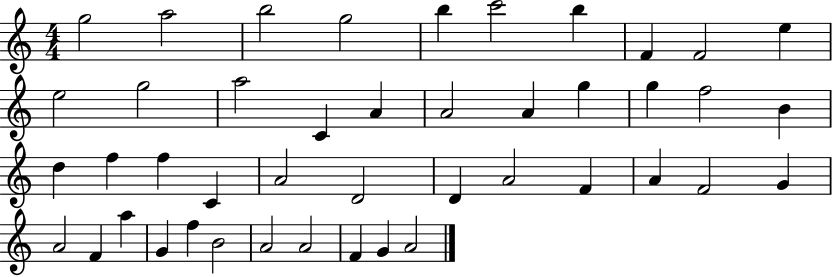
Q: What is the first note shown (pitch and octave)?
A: G5